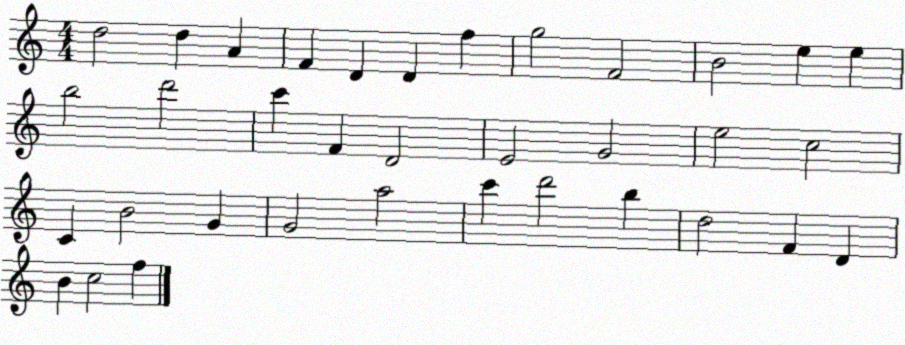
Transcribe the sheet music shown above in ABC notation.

X:1
T:
M:4/4
L:1/8
K:C
d4 d2 A2 | F2 D2 D2 f2 | g4 F4 | B4 e2 e2 |
b4 d'4 | c'2 F2 D4 | E4 G4 | e4 c4 |
C2 B4 G2 | G4 a4 | c'2 d'4 b2 | d4 F2 D2 |
B2 c4 f2 |]